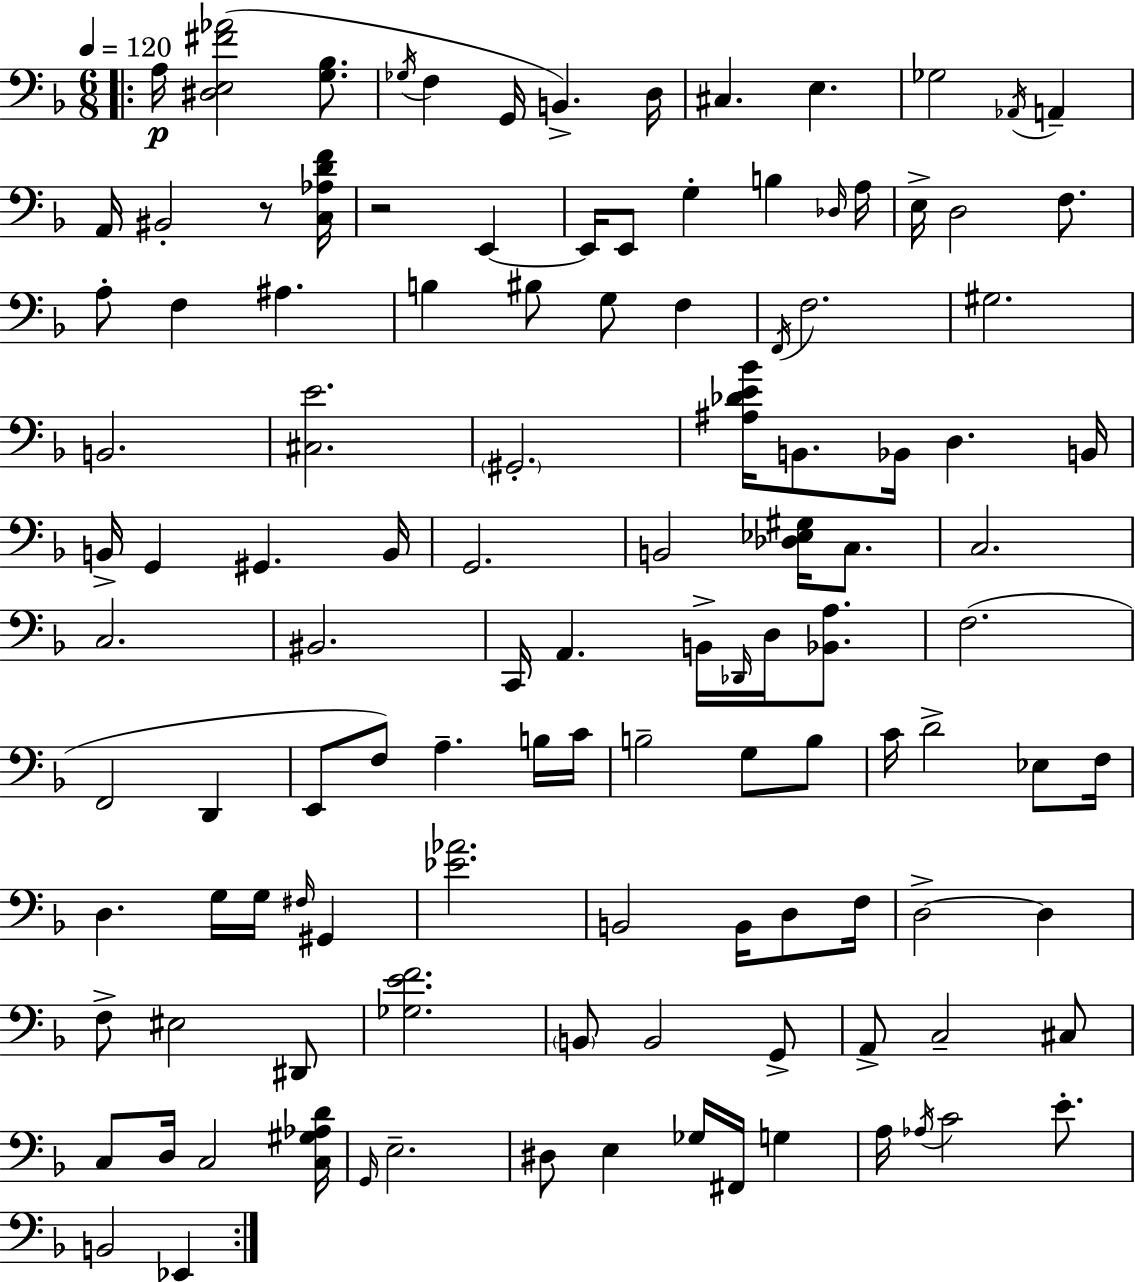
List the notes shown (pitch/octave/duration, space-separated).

A3/s [D#3,E3,F#4,Ab4]/h [G3,Bb3]/e. {Gb3/s} F3/q G2/s B2/q. D3/s C#3/q. E3/q. Gb3/h {Ab2/s} A2/q A2/s B#2/h R/e [C3,Ab3,D4,F4]/s R/h E2/q E2/s E2/e G3/q B3/q {Db3/s} A3/s E3/s D3/h F3/e. A3/e F3/q A#3/q. B3/q B#3/e G3/e F3/q {F2/s} F3/h. G#3/h. B2/h. [C#3,E4]/h. G#2/h. [A#3,Db4,E4,Bb4]/s B2/e. Bb2/s D3/q. B2/s B2/s G2/q G#2/q. B2/s G2/h. B2/h [Db3,Eb3,G#3]/s C3/e. C3/h. C3/h. B#2/h. C2/s A2/q. B2/s {Db2/s} D3/s [Bb2,A3]/e. F3/h. F2/h D2/q E2/e F3/e A3/q. B3/s C4/s B3/h G3/e B3/e C4/s D4/h Eb3/e F3/s D3/q. G3/s G3/s {F#3/s} G#2/q [Eb4,Ab4]/h. B2/h B2/s D3/e F3/s D3/h D3/q F3/e E#3/h D#2/e [Gb3,E4,F4]/h. B2/e B2/h G2/e A2/e C3/h C#3/e C3/e D3/s C3/h [C3,G#3,Ab3,D4]/s {G2/s} E3/h. D#3/e E3/q Gb3/s F#2/s G3/q A3/s {Ab3/s} C4/h E4/e. B2/h Eb2/q